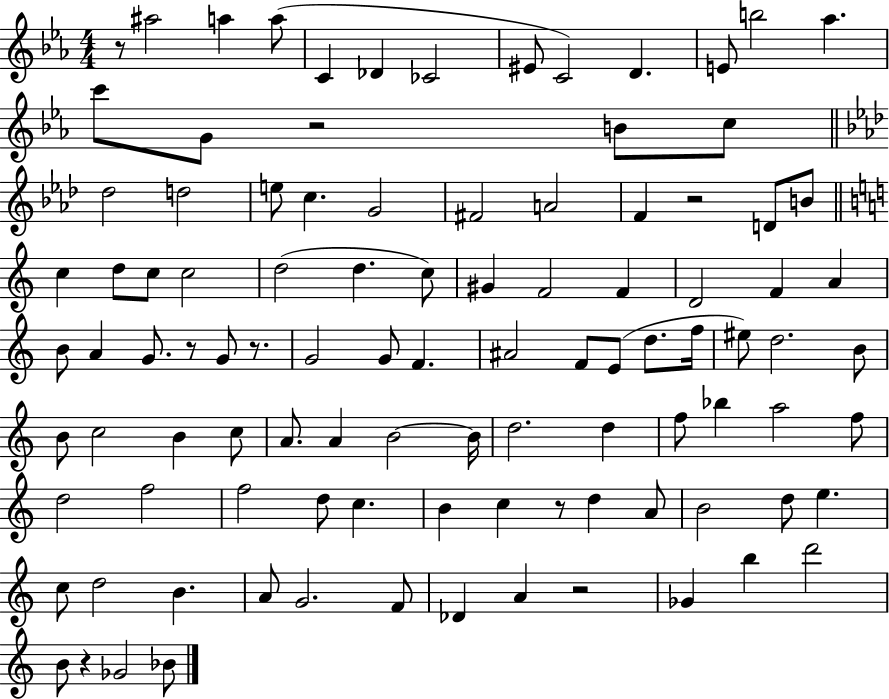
{
  \clef treble
  \numericTimeSignature
  \time 4/4
  \key ees \major
  r8 ais''2 a''4 a''8( | c'4 des'4 ces'2 | eis'8 c'2) d'4. | e'8 b''2 aes''4. | \break c'''8 g'8 r2 b'8 c''8 | \bar "||" \break \key f \minor des''2 d''2 | e''8 c''4. g'2 | fis'2 a'2 | f'4 r2 d'8 b'8 | \break \bar "||" \break \key a \minor c''4 d''8 c''8 c''2 | d''2( d''4. c''8) | gis'4 f'2 f'4 | d'2 f'4 a'4 | \break b'8 a'4 g'8. r8 g'8 r8. | g'2 g'8 f'4. | ais'2 f'8 e'8( d''8. f''16 | eis''8) d''2. b'8 | \break b'8 c''2 b'4 c''8 | a'8. a'4 b'2~ b'16 | d''2. d''4 | f''8 bes''4 a''2 f''8 | \break d''2 f''2 | f''2 d''8 c''4. | b'4 c''4 r8 d''4 a'8 | b'2 d''8 e''4. | \break c''8 d''2 b'4. | a'8 g'2. f'8 | des'4 a'4 r2 | ges'4 b''4 d'''2 | \break b'8 r4 ges'2 bes'8 | \bar "|."
}